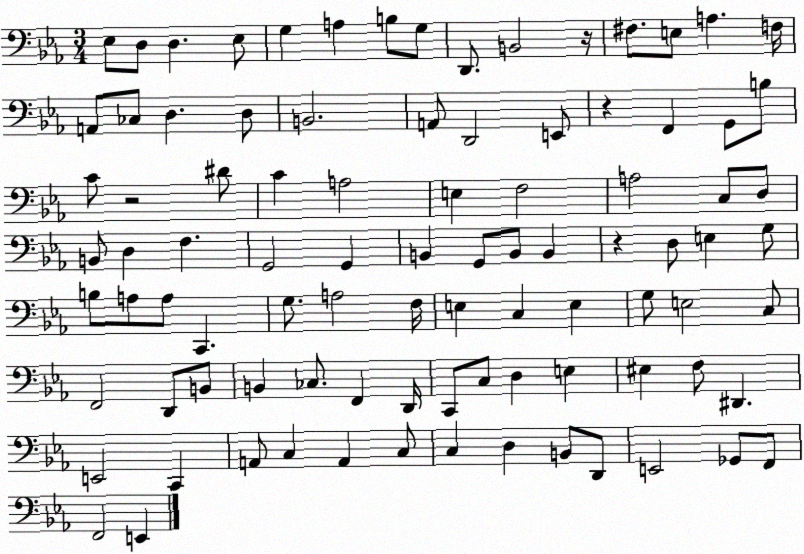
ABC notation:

X:1
T:
M:3/4
L:1/8
K:Eb clef=bass
E, D, D,3 E, | G,2 =A,2 =B, G, | D,,3/2 =B,,4 z/2 | ^F,3/2 =E, =A,3 =F,/2 |
=A,, _C, D,3 D, | =B,,6 | =A,, D,,4 =E,, | z2 F,,2 G,, =B, |
C z4 ^D | C2 =A,4 | =E,2 F,4 | =A,4 C, D, |
=B,, D,2 F,3 | G,,4 G,,2 | =B,,2 G,, =B,, =B,,2 | z2 D, =E,2 G, |
=B, =A, =A, C,,3 | G,3/2 =A,4 F,/2 | =E,2 C,2 =E,2 | G, =E,4 C, |
F,,4 D,, =B,, | =B,,2 _C,3/2 F,,2 D,,/2 | C,, C, D,2 =E,2 | ^E,2 F, ^D,,3 |
=E,,4 C,,2 | =A,, C,2 =A,,2 C, | C,2 D,2 =B,, D,, | =E,,4 _G,, F,, |
F,,4 =E,,2 |]